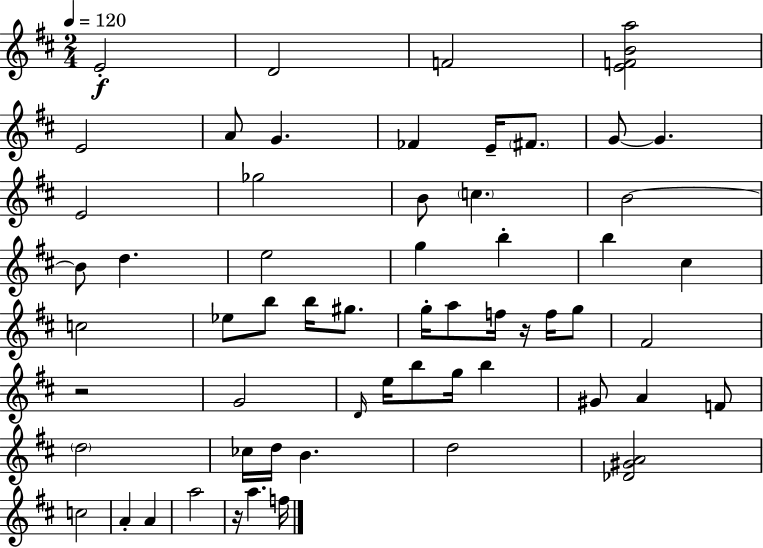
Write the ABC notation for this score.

X:1
T:
M:2/4
L:1/8
Q:1/4=120
K:D
!f!.E4 | D4 | =F4 | [E=FBa]4 |
E4 | A G3 | _F2 !tenuto!E/2 ^F3/2 | G- G3 |
E4 | _g4 | B =c3 | B4- |
B d3 | e4 | g2 .b2 | b2 c2 |
=c4 | _e b b/2 ^g3/2 | .g/2 a =f/2 z/2 =f/2 g | F4 |
z4 | G4 | {D/2} e/2 b g/2 b2 | ^G A2 =F |
d4 | _c/2 d/2 B3 | d4 | [_D^GA]4 |
=c4 | .A2 A2 | a4 | z/2 a3 =f/2 |]